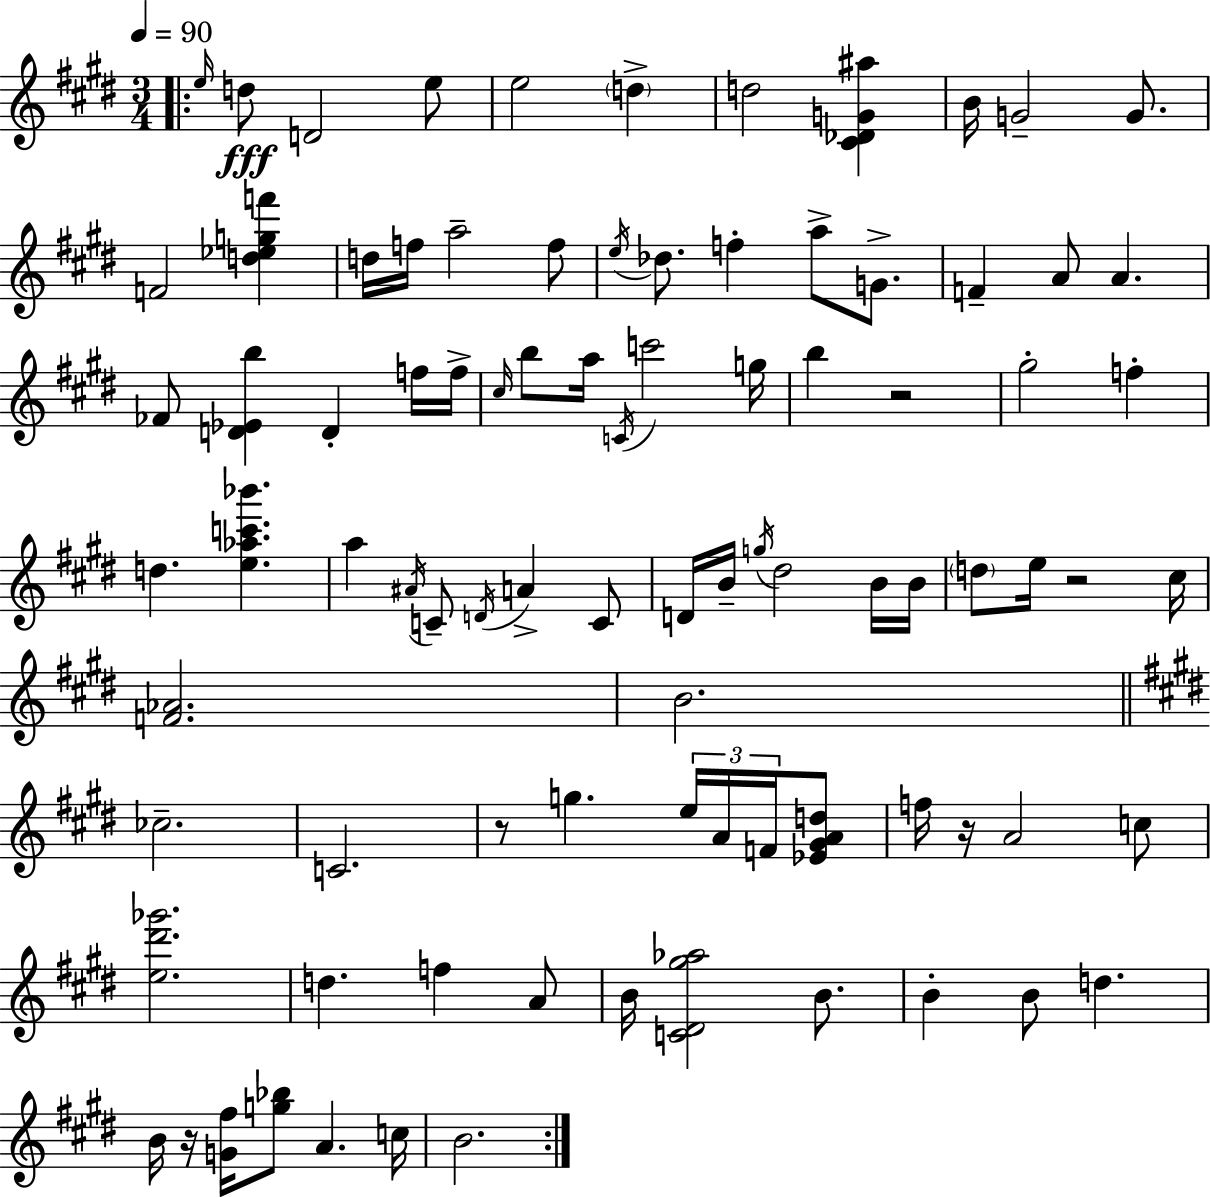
{E5/s} D5/e D4/h E5/e E5/h D5/q D5/h [C#4,Db4,G4,A#5]/q B4/s G4/h G4/e. F4/h [D5,Eb5,G5,F6]/q D5/s F5/s A5/h F5/e {E5/s} Db5/e. F5/q A5/e G4/e. F4/q A4/e A4/q. Fb4/e [D4,Eb4,B5]/q D4/q F5/s F5/s {C#5/s} B5/e A5/s {C4/s} C6/h G5/s B5/q R/h G#5/h F5/q D5/q. [E5,Ab5,C6,Bb6]/q. A5/q {A#4/s} C4/e {D4/s} A4/q C4/e D4/s B4/s {G5/s} D#5/h B4/s B4/s D5/e E5/s R/h C#5/s [F4,Ab4]/h. B4/h. Cb5/h. C4/h. R/e G5/q. 3(E5/s A4/s F4/s) [Eb4,G#4,A4,D5]/e F5/s R/s A4/h C5/e [E5,D#6,Gb6]/h. D5/q. F5/q A4/e B4/s [C4,D#4,G#5,Ab5]/h B4/e. B4/q B4/e D5/q. B4/s R/s [G4,F#5]/s [G5,Bb5]/e A4/q. C5/s B4/h.